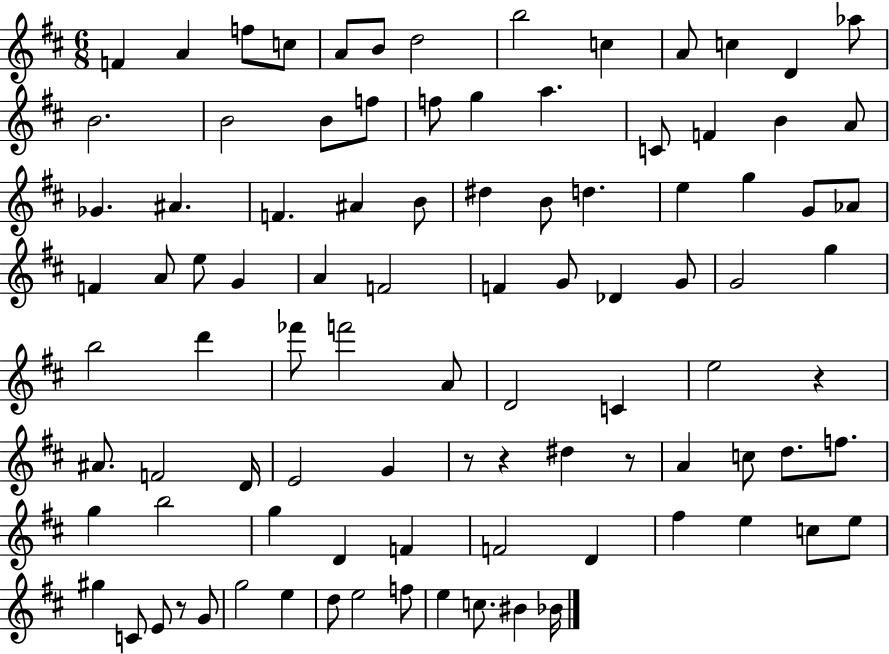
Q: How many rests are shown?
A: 5